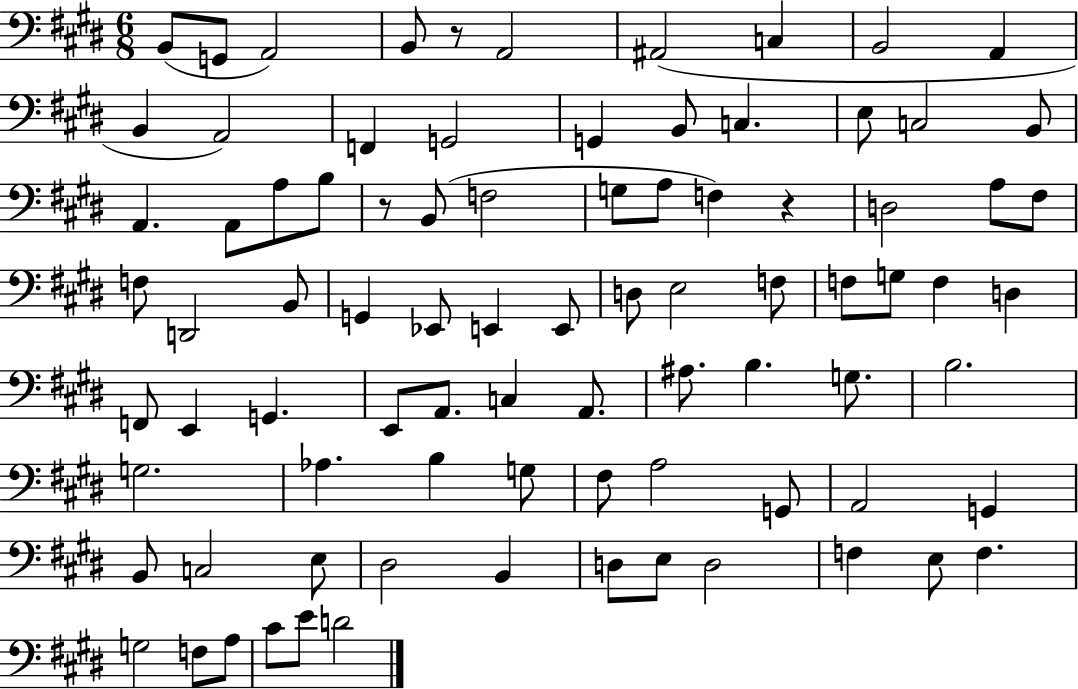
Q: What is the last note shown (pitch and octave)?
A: D4